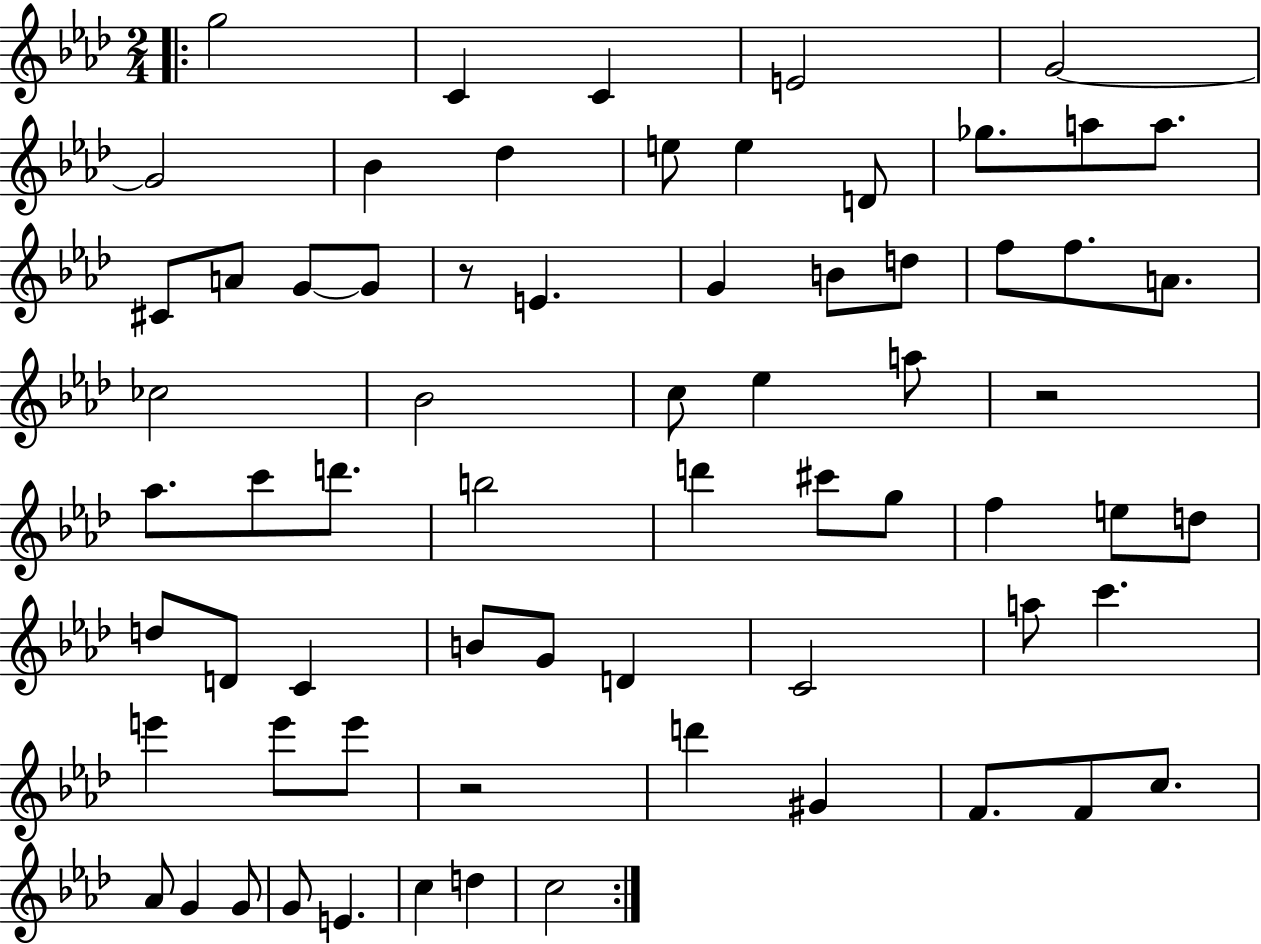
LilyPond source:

{
  \clef treble
  \numericTimeSignature
  \time 2/4
  \key aes \major
  \repeat volta 2 { \bar ".|:" g''2 | c'4 c'4 | e'2 | g'2~ | \break g'2 | bes'4 des''4 | e''8 e''4 d'8 | ges''8. a''8 a''8. | \break cis'8 a'8 g'8~ g'8 | r8 e'4. | g'4 b'8 d''8 | f''8 f''8. a'8. | \break ces''2 | bes'2 | c''8 ees''4 a''8 | r2 | \break aes''8. c'''8 d'''8. | b''2 | d'''4 cis'''8 g''8 | f''4 e''8 d''8 | \break d''8 d'8 c'4 | b'8 g'8 d'4 | c'2 | a''8 c'''4. | \break e'''4 e'''8 e'''8 | r2 | d'''4 gis'4 | f'8. f'8 c''8. | \break aes'8 g'4 g'8 | g'8 e'4. | c''4 d''4 | c''2 | \break }
}